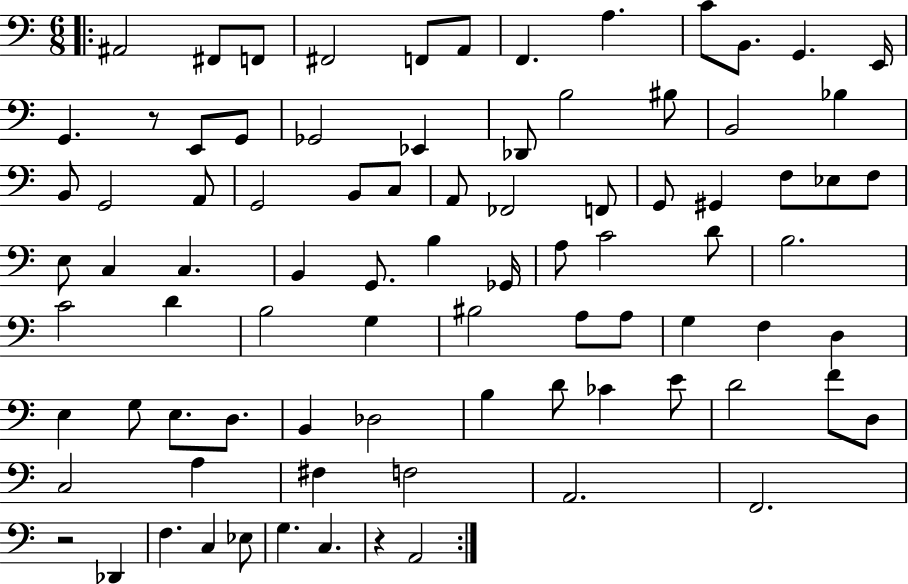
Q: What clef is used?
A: bass